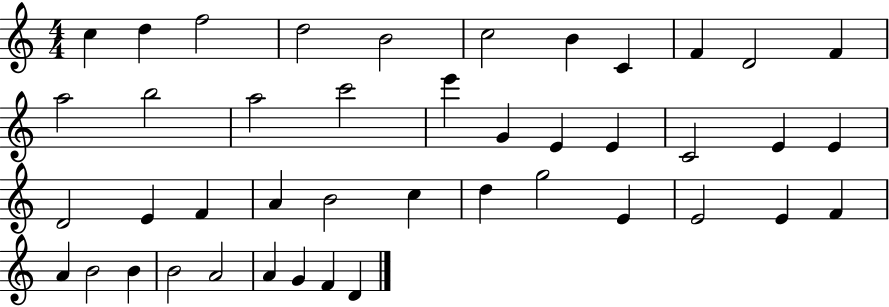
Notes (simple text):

C5/q D5/q F5/h D5/h B4/h C5/h B4/q C4/q F4/q D4/h F4/q A5/h B5/h A5/h C6/h E6/q G4/q E4/q E4/q C4/h E4/q E4/q D4/h E4/q F4/q A4/q B4/h C5/q D5/q G5/h E4/q E4/h E4/q F4/q A4/q B4/h B4/q B4/h A4/h A4/q G4/q F4/q D4/q